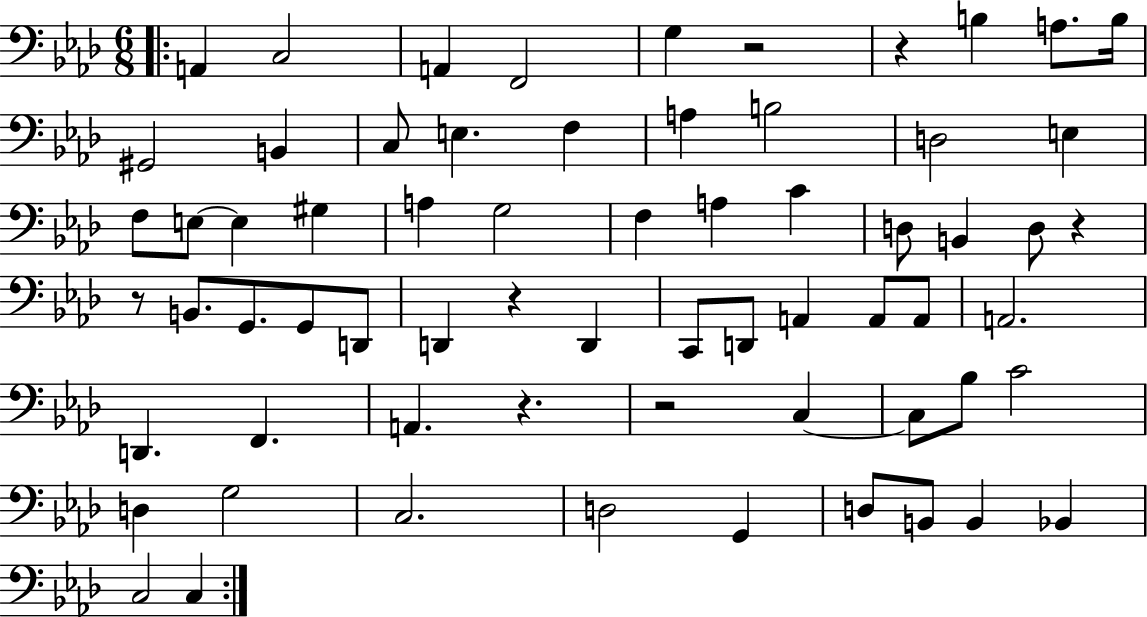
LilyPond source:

{
  \clef bass
  \numericTimeSignature
  \time 6/8
  \key aes \major
  \repeat volta 2 { \bar ".|:" a,4 c2 | a,4 f,2 | g4 r2 | r4 b4 a8. b16 | \break gis,2 b,4 | c8 e4. f4 | a4 b2 | d2 e4 | \break f8 e8~ e4 gis4 | a4 g2 | f4 a4 c'4 | d8 b,4 d8 r4 | \break r8 b,8. g,8. g,8 d,8 | d,4 r4 d,4 | c,8 d,8 a,4 a,8 a,8 | a,2. | \break d,4. f,4. | a,4. r4. | r2 c4~ | c8 bes8 c'2 | \break d4 g2 | c2. | d2 g,4 | d8 b,8 b,4 bes,4 | \break c2 c4 | }
}